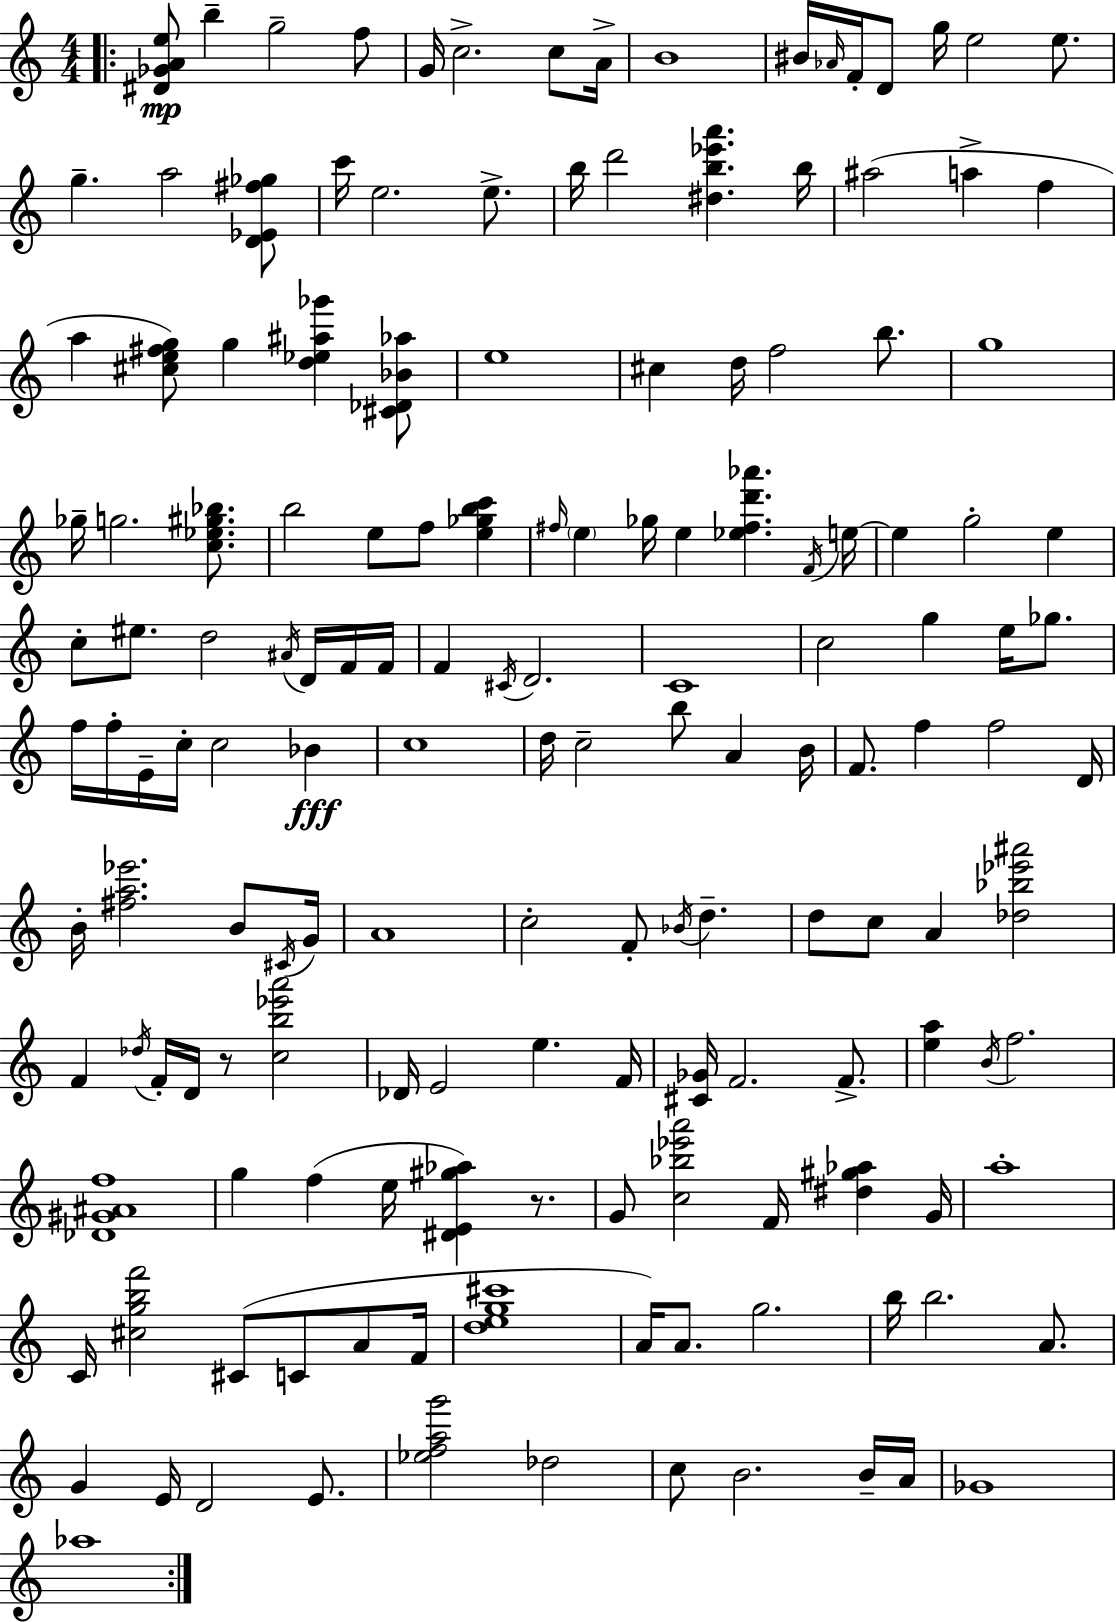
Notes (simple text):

[D#4,Gb4,A4,E5]/e B5/q G5/h F5/e G4/s C5/h. C5/e A4/s B4/w B#4/s {Ab4/s} F4/s D4/e G5/s E5/h E5/e. G5/q. A5/h [D4,Eb4,F#5,Gb5]/e C6/s E5/h. E5/e. B5/s D6/h [D#5,B5,Eb6,A6]/q. B5/s A#5/h A5/q F5/q A5/q [C#5,E5,F#5,G5]/e G5/q [D5,Eb5,A#5,Gb6]/q [C#4,Db4,Bb4,Ab5]/e E5/w C#5/q D5/s F5/h B5/e. G5/w Gb5/s G5/h. [C5,Eb5,G#5,Bb5]/e. B5/h E5/e F5/e [E5,Gb5,B5,C6]/q {F#5/s} E5/q Gb5/s E5/q [Eb5,F#5,D6,Ab6]/q. {F4/s} E5/s E5/q G5/h E5/q C5/e E#5/e. D5/h {A#4/s} D4/s F4/s F4/s F4/q {C#4/s} D4/h. C4/w C5/h G5/q E5/s Gb5/e. F5/s F5/s E4/s C5/s C5/h Bb4/q C5/w D5/s C5/h B5/e A4/q B4/s F4/e. F5/q F5/h D4/s B4/s [F#5,A5,Eb6]/h. B4/e {C#4/s} G4/s A4/w C5/h F4/e {Bb4/s} D5/q. D5/e C5/e A4/q [Db5,Bb5,Eb6,A#6]/h F4/q {Db5/s} F4/s D4/s R/e [C5,B5,Eb6,A6]/h Db4/s E4/h E5/q. F4/s [C#4,Gb4]/s F4/h. F4/e. [E5,A5]/q {B4/s} F5/h. [Db4,G#4,A#4,F5]/w G5/q F5/q E5/s [D#4,E4,G#5,Ab5]/q R/e. G4/e [C5,Bb5,Eb6,A6]/h F4/s [D#5,G#5,Ab5]/q G4/s A5/w C4/s [C#5,G5,B5,F6]/h C#4/e C4/e A4/e F4/s [D5,E5,G5,C#6]/w A4/s A4/e. G5/h. B5/s B5/h. A4/e. G4/q E4/s D4/h E4/e. [Eb5,F5,A5,G6]/h Db5/h C5/e B4/h. B4/s A4/s Gb4/w Ab5/w